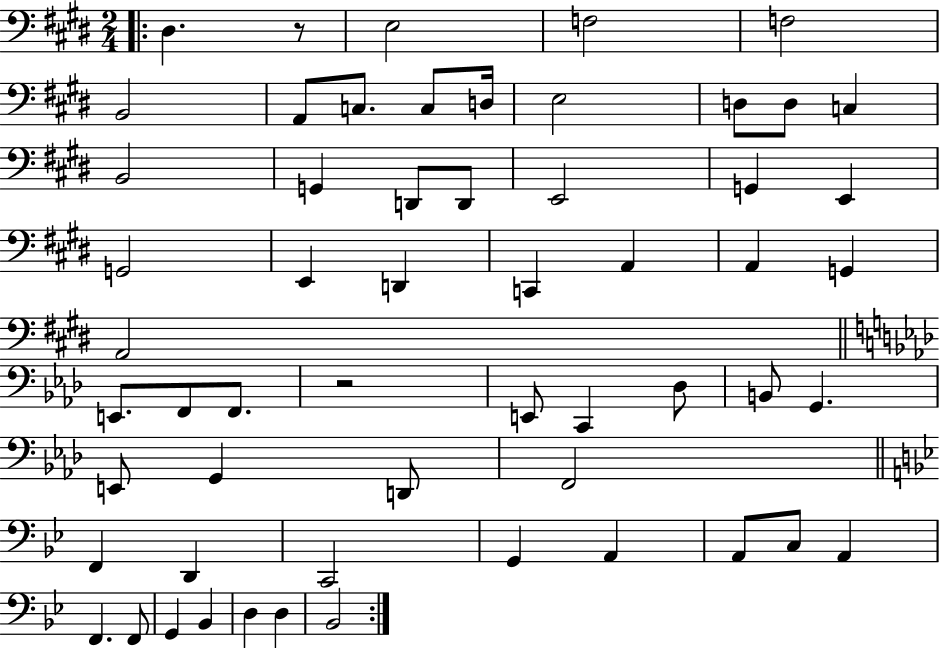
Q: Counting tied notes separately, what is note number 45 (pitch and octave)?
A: A2